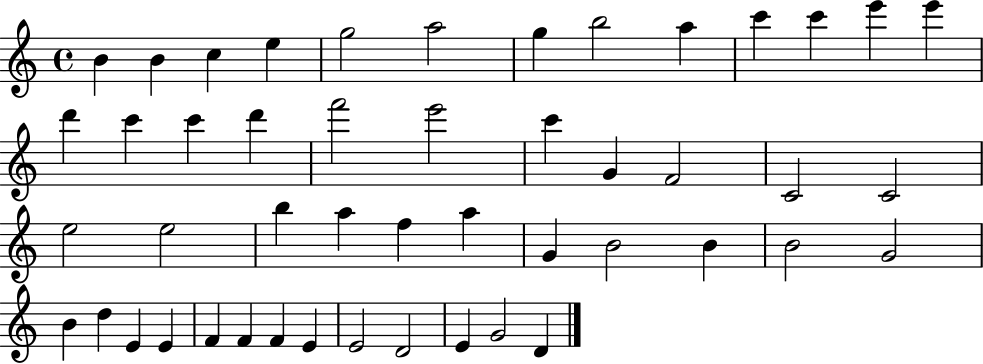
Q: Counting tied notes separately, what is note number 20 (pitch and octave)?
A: C6